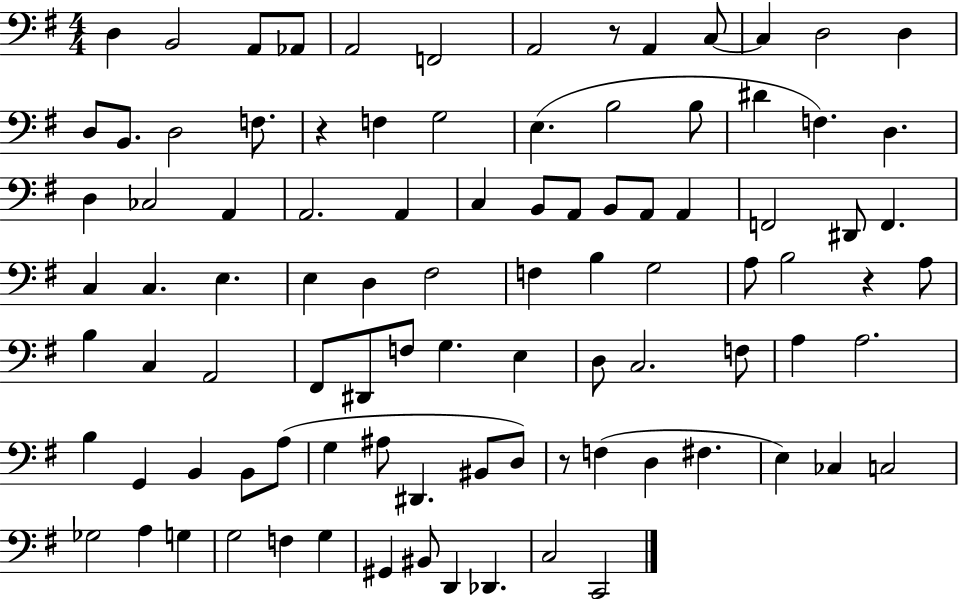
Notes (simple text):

D3/q B2/h A2/e Ab2/e A2/h F2/h A2/h R/e A2/q C3/e C3/q D3/h D3/q D3/e B2/e. D3/h F3/e. R/q F3/q G3/h E3/q. B3/h B3/e D#4/q F3/q. D3/q. D3/q Cb3/h A2/q A2/h. A2/q C3/q B2/e A2/e B2/e A2/e A2/q F2/h D#2/e F2/q. C3/q C3/q. E3/q. E3/q D3/q F#3/h F3/q B3/q G3/h A3/e B3/h R/q A3/e B3/q C3/q A2/h F#2/e D#2/e F3/e G3/q. E3/q D3/e C3/h. F3/e A3/q A3/h. B3/q G2/q B2/q B2/e A3/e G3/q A#3/e D#2/q. B#2/e D3/e R/e F3/q D3/q F#3/q. E3/q Cb3/q C3/h Gb3/h A3/q G3/q G3/h F3/q G3/q G#2/q B#2/e D2/q Db2/q. C3/h C2/h